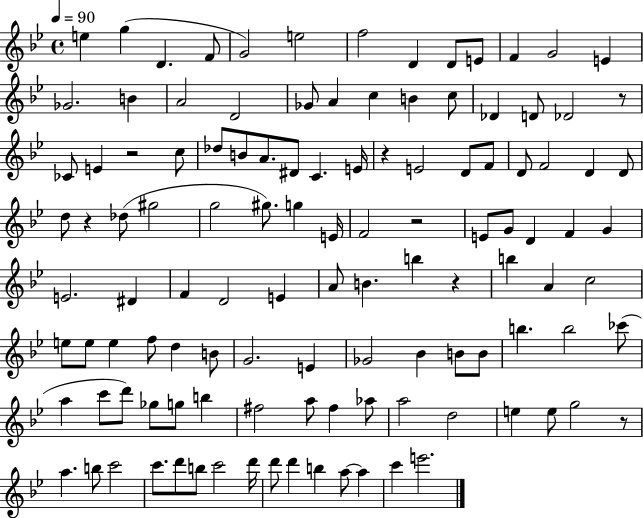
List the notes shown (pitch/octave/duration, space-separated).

E5/q G5/q D4/q. F4/e G4/h E5/h F5/h D4/q D4/e E4/e F4/q G4/h E4/q Gb4/h. B4/q A4/h D4/h Gb4/e A4/q C5/q B4/q C5/e Db4/q D4/e Db4/h R/e Cb4/e E4/q R/h C5/e Db5/e B4/e A4/e. D#4/e C4/q. E4/s R/q E4/h D4/e F4/e D4/e F4/h D4/q D4/e D5/e R/q Db5/e G#5/h G5/h G#5/e. G5/q E4/s F4/h R/h E4/e G4/e D4/q F4/q G4/q E4/h. D#4/q F4/q D4/h E4/q A4/e B4/q. B5/q R/q B5/q A4/q C5/h E5/e E5/e E5/q F5/e D5/q B4/e G4/h. E4/q Gb4/h Bb4/q B4/e B4/e B5/q. B5/h Cb6/e A5/q C6/e D6/e Gb5/e G5/e B5/q F#5/h A5/e F#5/q Ab5/e A5/h D5/h E5/q E5/e G5/h R/e A5/q. B5/e C6/h C6/e. D6/e B5/e C6/h D6/s D6/e D6/q B5/q A5/e A5/q C6/q E6/h.